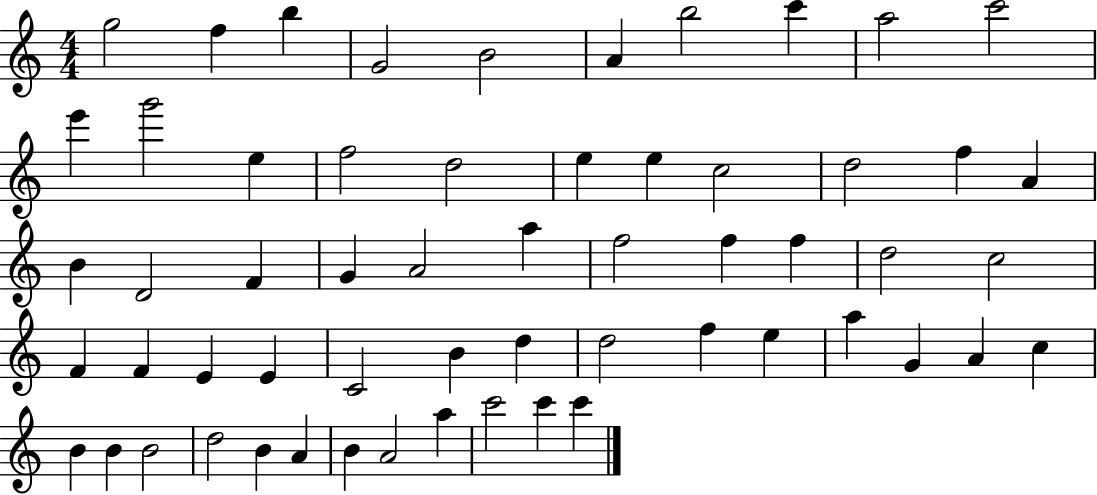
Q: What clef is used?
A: treble